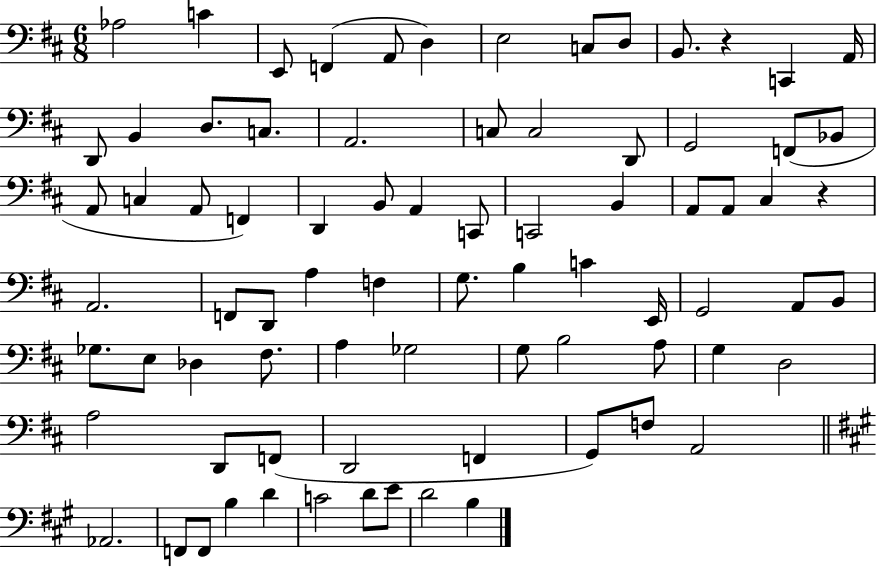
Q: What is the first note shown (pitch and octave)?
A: Ab3